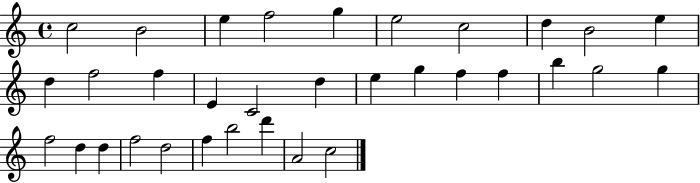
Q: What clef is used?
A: treble